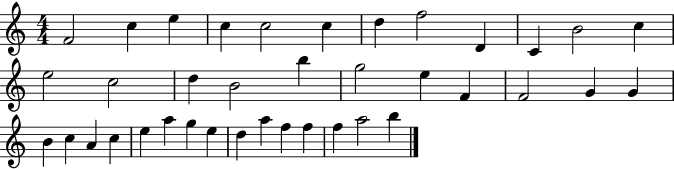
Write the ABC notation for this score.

X:1
T:
M:4/4
L:1/8
K:C
F4 c2 e2 | c2 c4 c2 | d2 f4 D2 | C2 B4 c2 |
e4 c4 | d2 B4 b2 | g4 e2 F2 | F4 G2 G2 |
B2 c2 A2 c2 | e2 a2 g2 e2 | d2 a2 f2 f2 | f2 a4 b2 |]